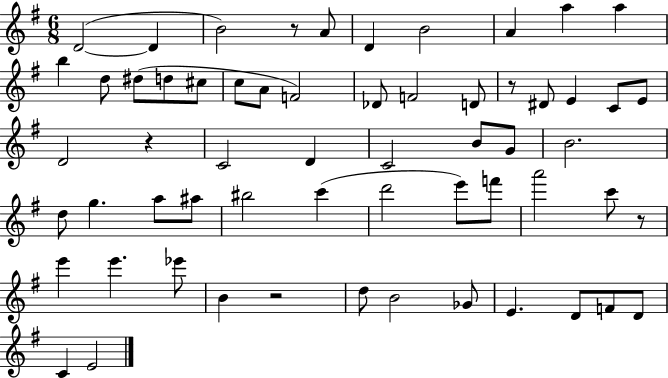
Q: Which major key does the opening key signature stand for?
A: G major